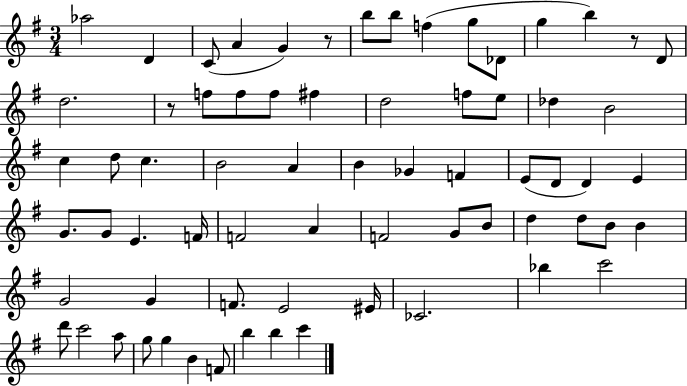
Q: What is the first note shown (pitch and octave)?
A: Ab5